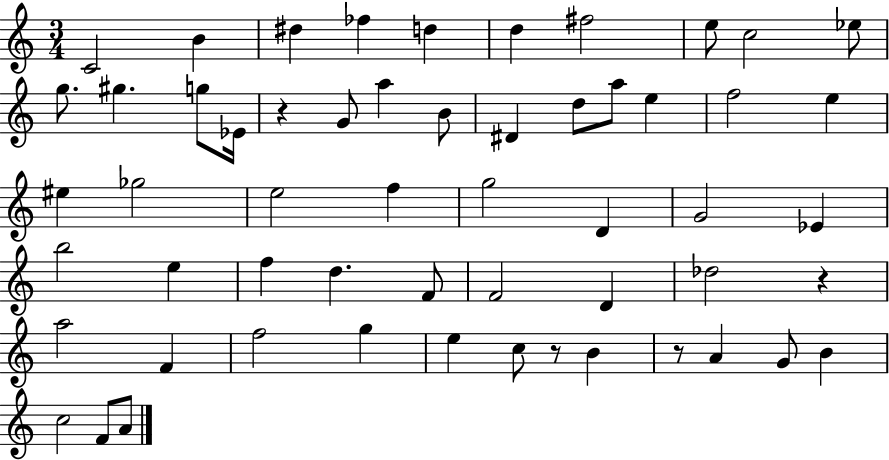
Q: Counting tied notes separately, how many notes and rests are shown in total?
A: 56